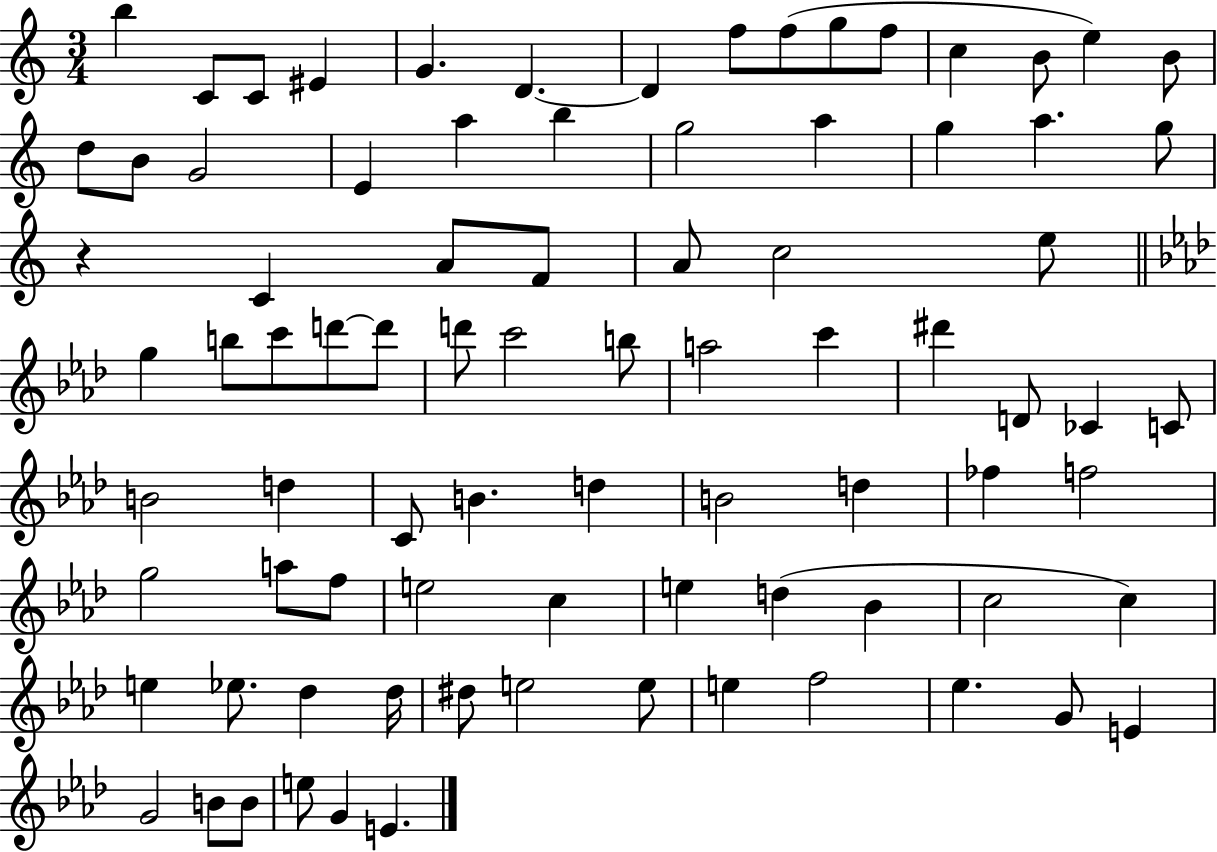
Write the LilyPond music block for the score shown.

{
  \clef treble
  \numericTimeSignature
  \time 3/4
  \key c \major
  b''4 c'8 c'8 eis'4 | g'4. d'4.~ | d'4 f''8 f''8( g''8 f''8 | c''4 b'8 e''4) b'8 | \break d''8 b'8 g'2 | e'4 a''4 b''4 | g''2 a''4 | g''4 a''4. g''8 | \break r4 c'4 a'8 f'8 | a'8 c''2 e''8 | \bar "||" \break \key aes \major g''4 b''8 c'''8 d'''8~ d'''8 | d'''8 c'''2 b''8 | a''2 c'''4 | dis'''4 d'8 ces'4 c'8 | \break b'2 d''4 | c'8 b'4. d''4 | b'2 d''4 | fes''4 f''2 | \break g''2 a''8 f''8 | e''2 c''4 | e''4 d''4( bes'4 | c''2 c''4) | \break e''4 ees''8. des''4 des''16 | dis''8 e''2 e''8 | e''4 f''2 | ees''4. g'8 e'4 | \break g'2 b'8 b'8 | e''8 g'4 e'4. | \bar "|."
}